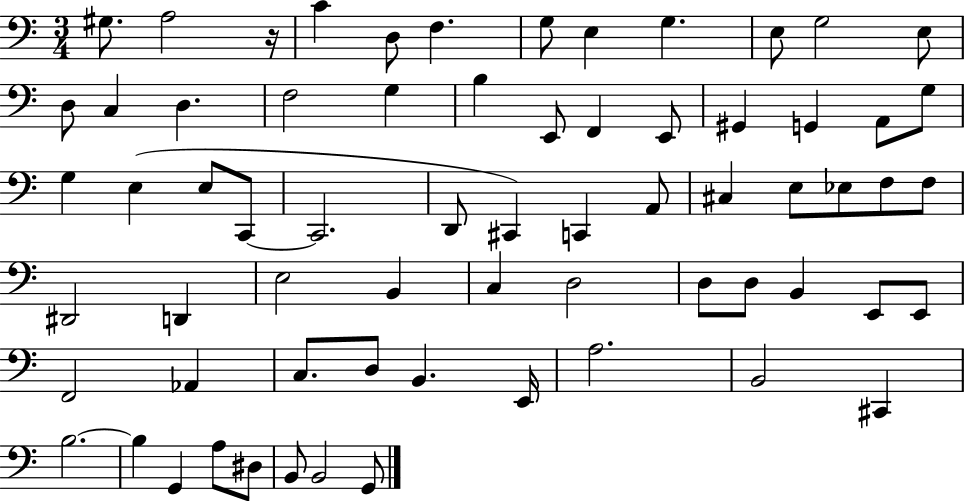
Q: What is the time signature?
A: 3/4